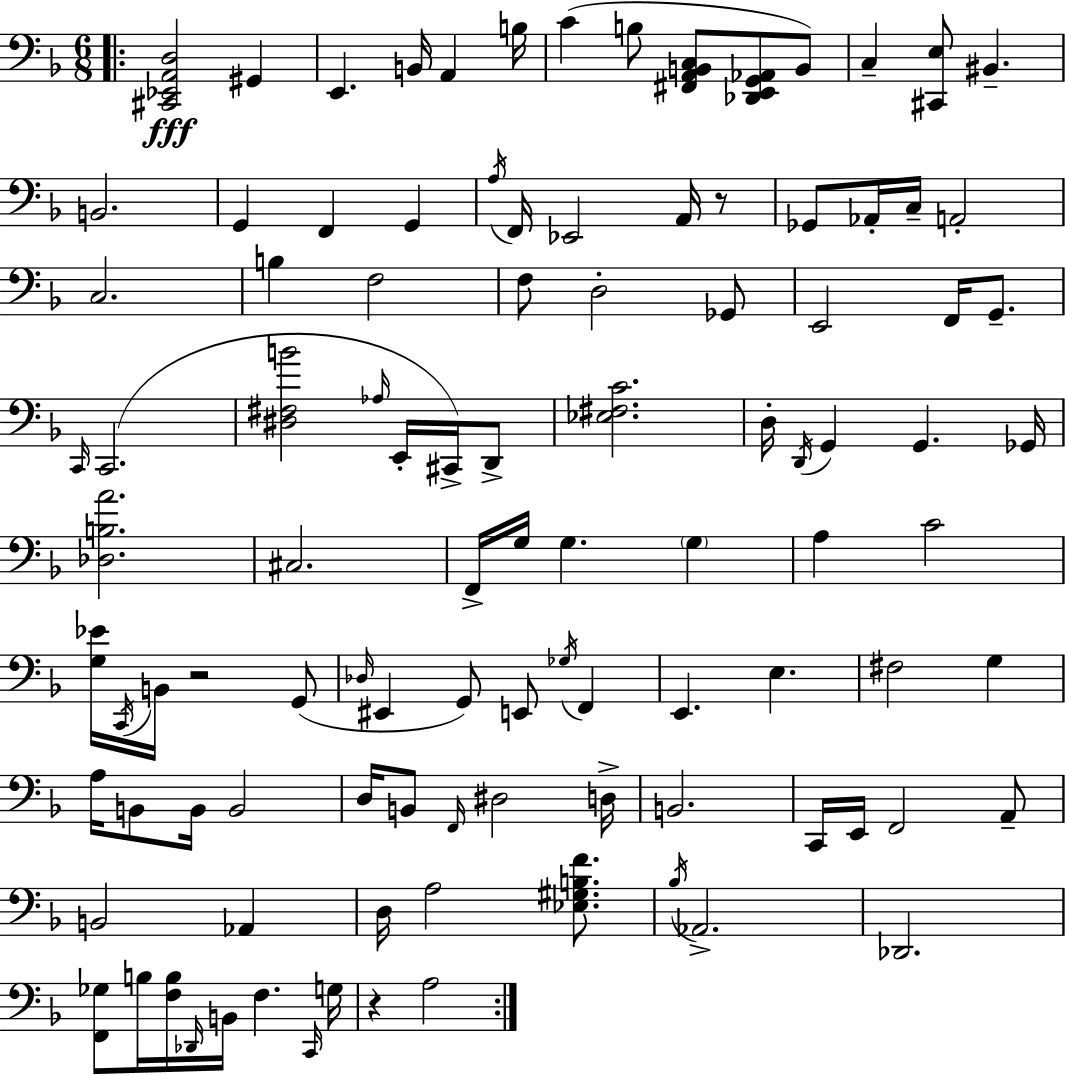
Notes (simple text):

[C#2,Eb2,A2,D3]/h G#2/q E2/q. B2/s A2/q B3/s C4/q B3/e [F#2,A2,B2,C3]/e [Db2,E2,G2,Ab2]/e B2/e C3/q [C#2,E3]/e B#2/q. B2/h. G2/q F2/q G2/q {A3/s} F2/s Eb2/h A2/s R/e Gb2/e Ab2/s C3/s A2/h C3/h. B3/q F3/h F3/e D3/h Gb2/e E2/h F2/s G2/e. {C2/s} C2/h. [D#3,F#3,B4]/h {Ab3/s} E2/s C#2/s D2/e [Eb3,F#3,C4]/h. D3/s {D2/s} G2/q G2/q. Gb2/s [Db3,B3,A4]/h. C#3/h. F2/s G3/s G3/q. G3/q A3/q C4/h [G3,Eb4]/s {C2/s} B2/s R/h G2/e {Db3/s} E#2/q G2/e E2/e {Gb3/s} F2/q E2/q. E3/q. F#3/h G3/q A3/s B2/e B2/s B2/h D3/s B2/e {F2/s} D#3/h D3/s B2/h. C2/s E2/s F2/h A2/e B2/h Ab2/q D3/s A3/h [Eb3,G#3,B3,F4]/e. {Bb3/s} Ab2/h. Db2/h. [F2,Gb3]/e B3/s [F3,B3]/s {Db2/s} B2/s F3/q. {C2/s} G3/s R/q A3/h